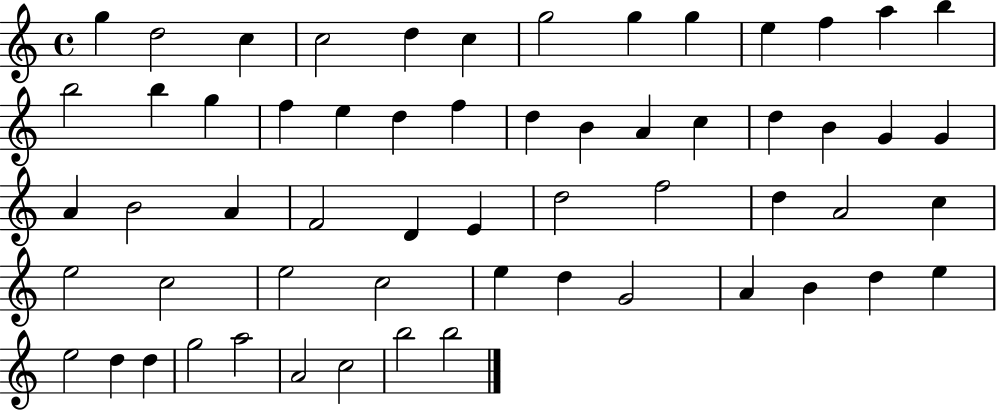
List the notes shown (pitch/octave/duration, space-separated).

G5/q D5/h C5/q C5/h D5/q C5/q G5/h G5/q G5/q E5/q F5/q A5/q B5/q B5/h B5/q G5/q F5/q E5/q D5/q F5/q D5/q B4/q A4/q C5/q D5/q B4/q G4/q G4/q A4/q B4/h A4/q F4/h D4/q E4/q D5/h F5/h D5/q A4/h C5/q E5/h C5/h E5/h C5/h E5/q D5/q G4/h A4/q B4/q D5/q E5/q E5/h D5/q D5/q G5/h A5/h A4/h C5/h B5/h B5/h